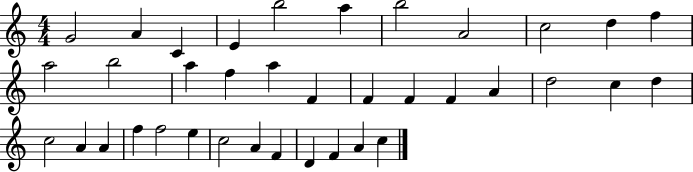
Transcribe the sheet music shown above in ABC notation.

X:1
T:
M:4/4
L:1/8
K:C
G4 A2 C2 | E2 b4 a2 | b4 A4 | c4 d2 f2 |
a4 b4 | a2 f2 a2 F2 | F2 F2 F2 A2 | d4 c2 d2 |
c4 A2 A2 | f2 f4 e2 | c4 A2 F2 | D2 F2 A2 c2 |]